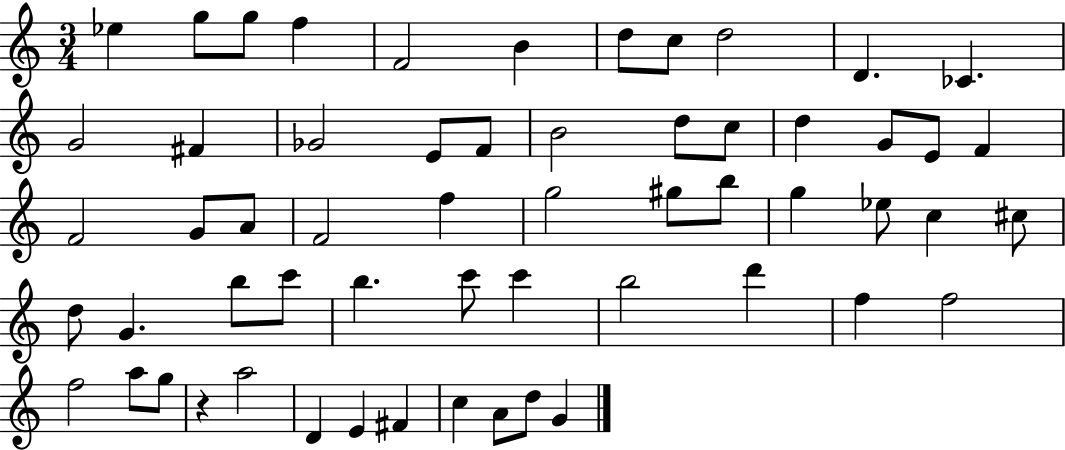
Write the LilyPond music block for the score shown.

{
  \clef treble
  \numericTimeSignature
  \time 3/4
  \key c \major
  ees''4 g''8 g''8 f''4 | f'2 b'4 | d''8 c''8 d''2 | d'4. ces'4. | \break g'2 fis'4 | ges'2 e'8 f'8 | b'2 d''8 c''8 | d''4 g'8 e'8 f'4 | \break f'2 g'8 a'8 | f'2 f''4 | g''2 gis''8 b''8 | g''4 ees''8 c''4 cis''8 | \break d''8 g'4. b''8 c'''8 | b''4. c'''8 c'''4 | b''2 d'''4 | f''4 f''2 | \break f''2 a''8 g''8 | r4 a''2 | d'4 e'4 fis'4 | c''4 a'8 d''8 g'4 | \break \bar "|."
}